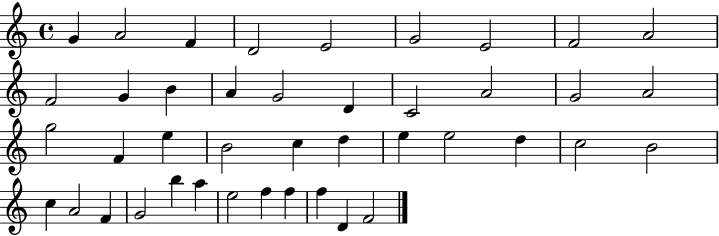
X:1
T:
M:C
L:1/8
K:C
G2 A4 F2 | D4 E4 | G4 E4 | F4 A4 |
F4 G2 B2 | A2 G4 D2 | C4 A4 | G4 A4 |
g4 F2 e2 | B4 c2 d2 | e2 e4 d2 | c4 B4 |
c2 A4 F2 | G4 b2 a2 | e4 f2 f2 | f2 D2 F4 |]